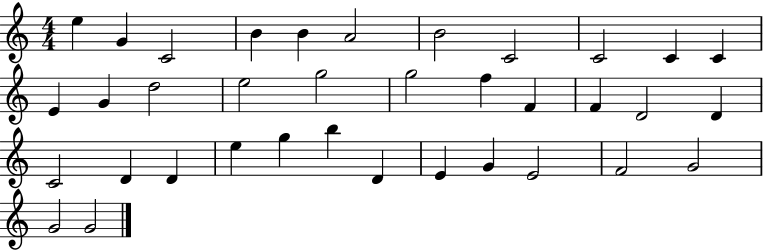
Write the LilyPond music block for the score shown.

{
  \clef treble
  \numericTimeSignature
  \time 4/4
  \key c \major
  e''4 g'4 c'2 | b'4 b'4 a'2 | b'2 c'2 | c'2 c'4 c'4 | \break e'4 g'4 d''2 | e''2 g''2 | g''2 f''4 f'4 | f'4 d'2 d'4 | \break c'2 d'4 d'4 | e''4 g''4 b''4 d'4 | e'4 g'4 e'2 | f'2 g'2 | \break g'2 g'2 | \bar "|."
}